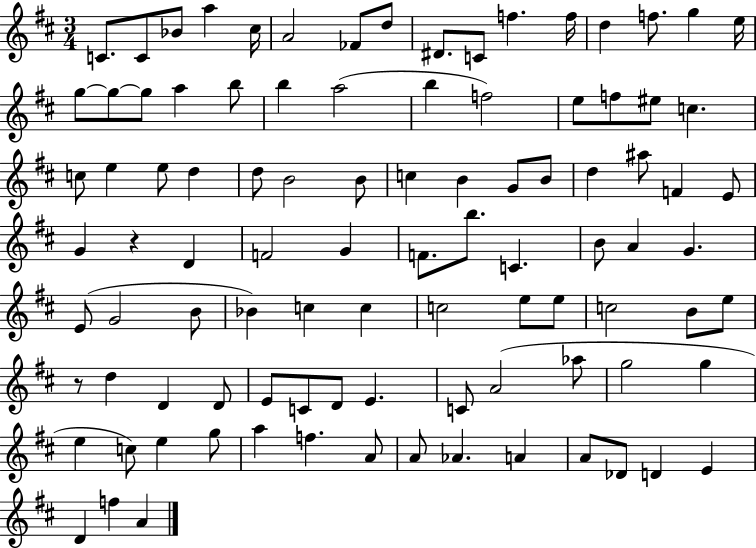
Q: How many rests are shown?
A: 2